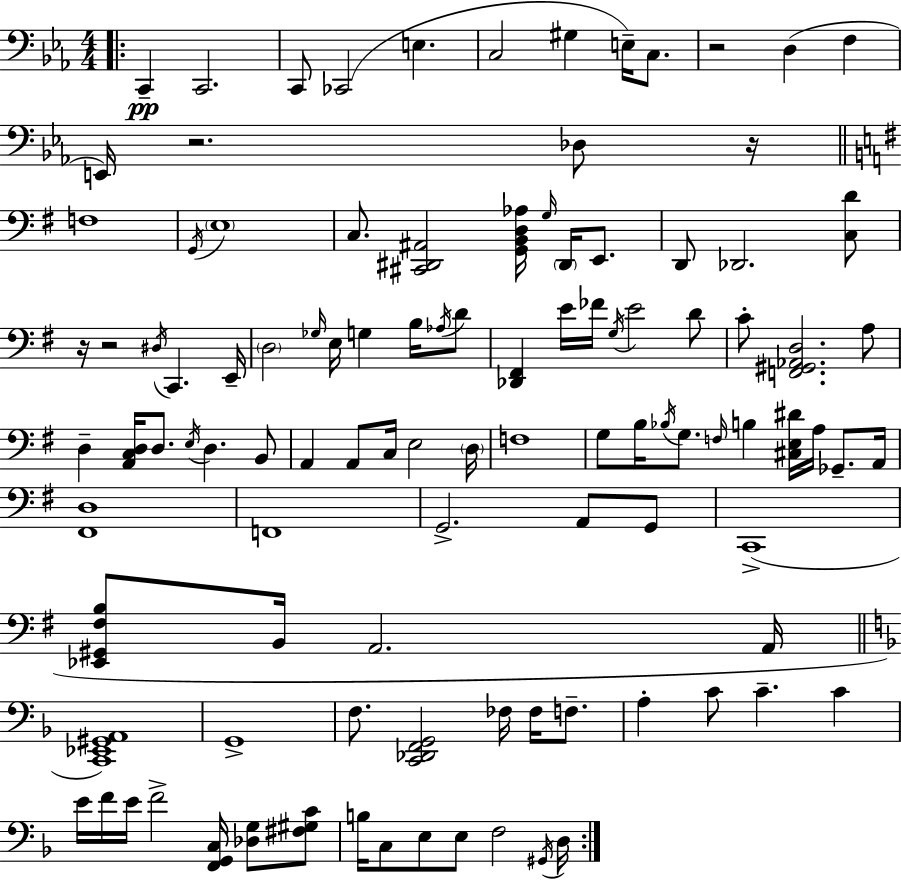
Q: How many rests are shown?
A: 5